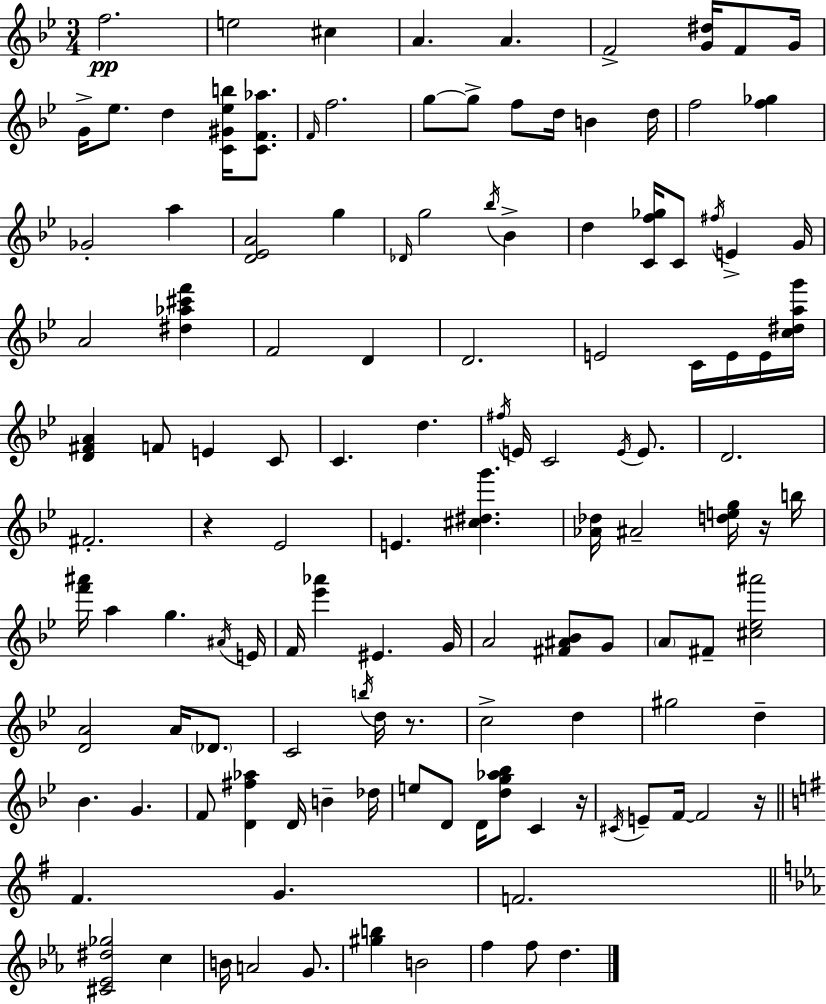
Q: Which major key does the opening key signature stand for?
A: Bb major